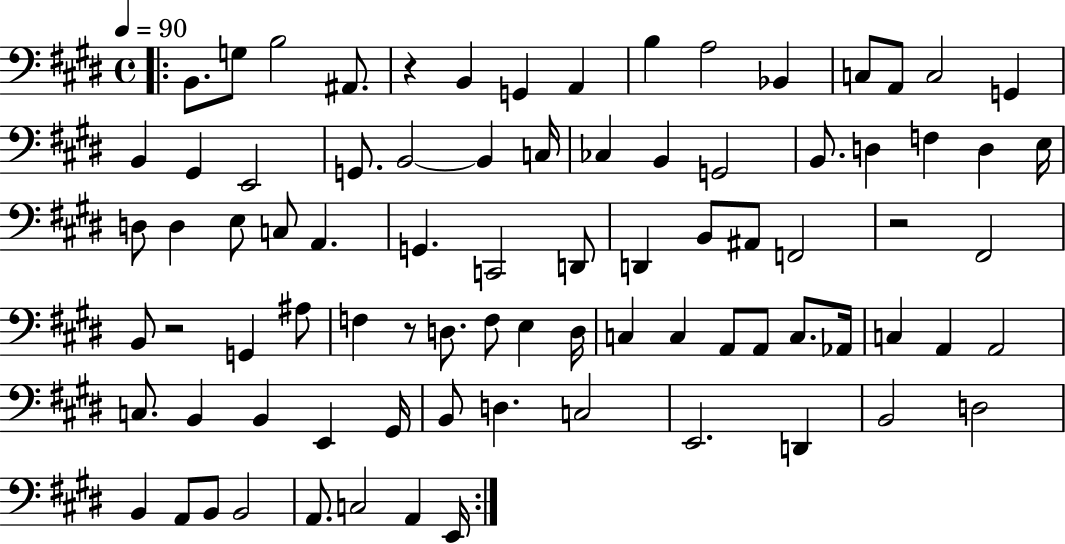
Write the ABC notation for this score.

X:1
T:
M:C
L:1/8
Q:1/4=90
K:E clef=bass
|: B,,3/2 =G, B,4 ^A,,3/2 | z2 B,,2 =G,,2 A,,2 | B,2 A,4 _B,,2 | =C, A,, =C,4 =G,,2 |
B,,2 G,,2 E,,4 | =G,,3/2 B,,4- B,,2 =C,/2 | _C,2 B,,2 =G,,4 | B,,3/2 =D,2 =F,2 =D,2 E,/2 |
=D, =D,2 E, =C, A,,3 | =G,,3 =C,,4 =D,, | =D,,2 B,, ^A,, =F,,4 | z4 F,,4 |
B,, z4 =G,,2 ^A, | =F,2 z =D,3/2 =F, E,2 =D,/2 | =C,2 =C,2 A,, A,, =C,3/2 _A,,/2 | =C,2 A,,2 A,,4 |
=C,3/2 B,,2 B,,2 E,,2 G,,/2 | B,, =D,3 =C,4 | E,,6 =D,,2 | B,,4 =D,4 |
B,,2 A,, B,, B,,4 | A,,3/2 =C,4 A,,2 E,,/2 :|